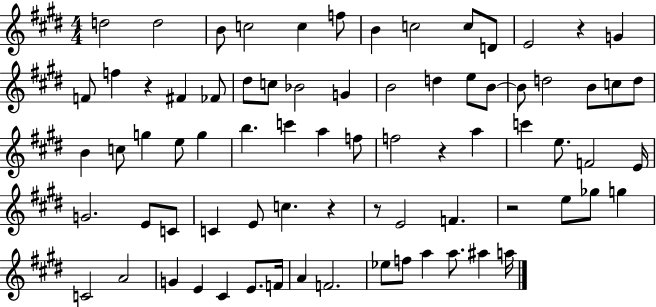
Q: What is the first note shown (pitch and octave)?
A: D5